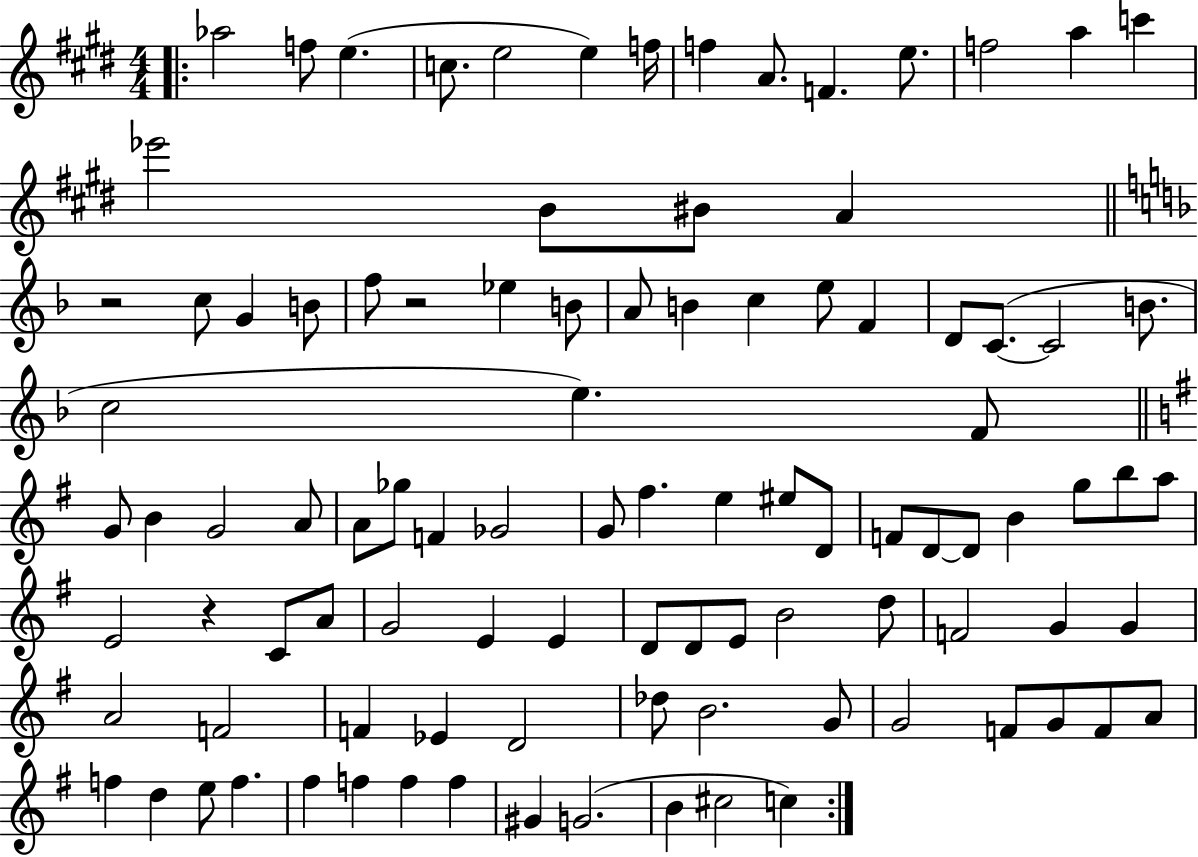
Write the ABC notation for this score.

X:1
T:
M:4/4
L:1/8
K:E
|: _a4 =f (e3 | =c3/2 e4 e2) =f/2 | =f2 A3/2 =F3 e3/2 | =f4 a2 =c'2 |
_e'4 B ^B A2 ||
K:F
z4 c G2 =B | f z4 _e2 =B | A =B2 c2 e F2 | D (C3/2- C4 =B3/2 |
c4 e3) F ||
K:G
G B2 G4 A | A _g =F2 _G4 | G f3 e2 ^e D | =F D- D B2 g b a |
E4 z2 C A | G4 E2 E2 | D D E B4 d | =F4 G2 G2 |
A4 =F4 | =F2 _E2 D4 | _d B6 G | G4 =F G =F A |
=f2 d2 e =f3 | f2 =f2 =f2 =f2 | ^G2 (=G6 | B2 ^c4 =c2) :|